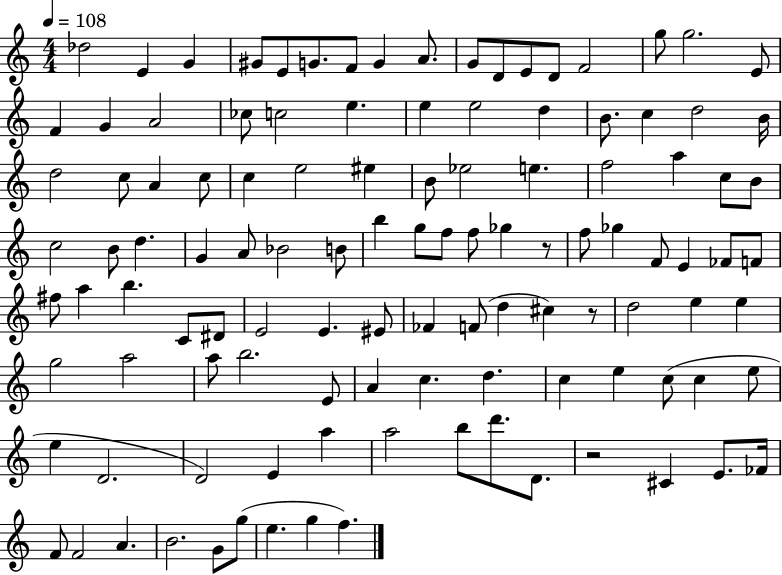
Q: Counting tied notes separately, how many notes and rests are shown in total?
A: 114